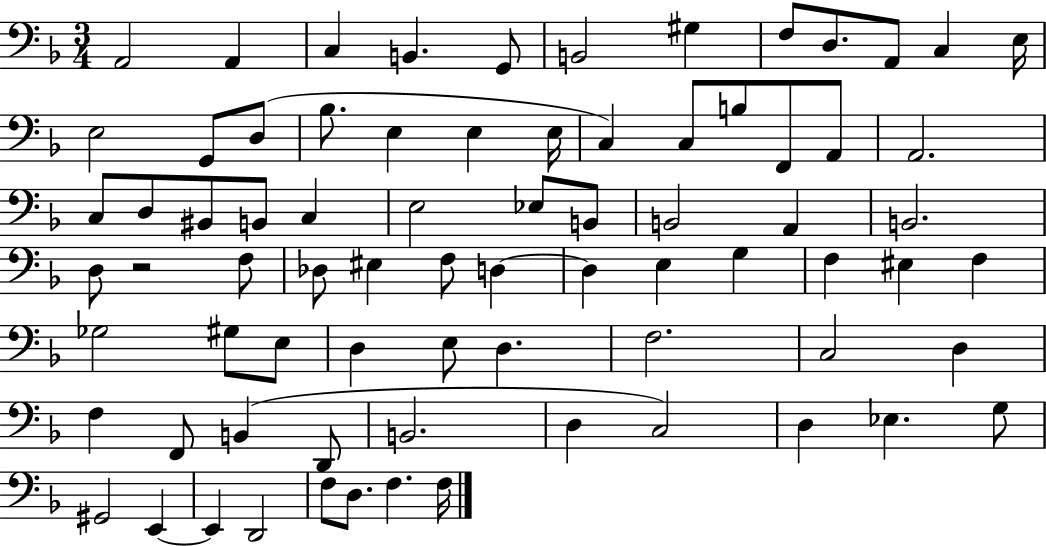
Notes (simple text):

A2/h A2/q C3/q B2/q. G2/e B2/h G#3/q F3/e D3/e. A2/e C3/q E3/s E3/h G2/e D3/e Bb3/e. E3/q E3/q E3/s C3/q C3/e B3/e F2/e A2/e A2/h. C3/e D3/e B#2/e B2/e C3/q E3/h Eb3/e B2/e B2/h A2/q B2/h. D3/e R/h F3/e Db3/e E#3/q F3/e D3/q D3/q E3/q G3/q F3/q E#3/q F3/q Gb3/h G#3/e E3/e D3/q E3/e D3/q. F3/h. C3/h D3/q F3/q F2/e B2/q D2/e B2/h. D3/q C3/h D3/q Eb3/q. G3/e G#2/h E2/q E2/q D2/h F3/e D3/e. F3/q. F3/s